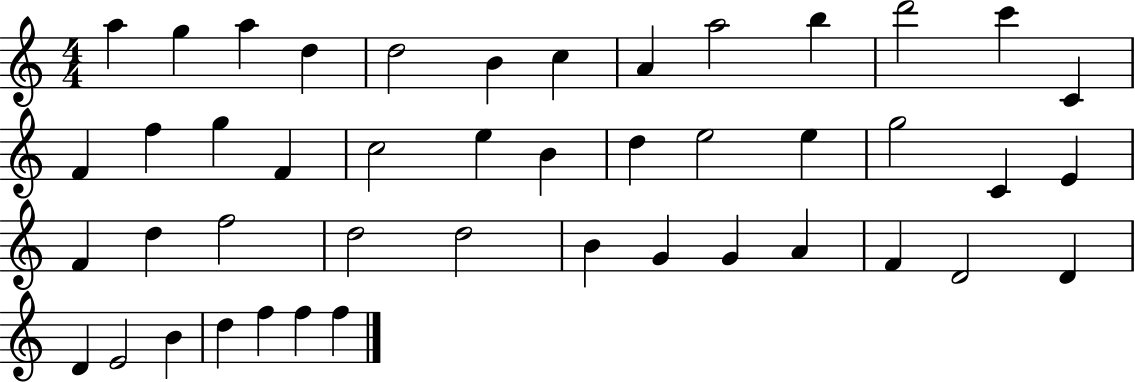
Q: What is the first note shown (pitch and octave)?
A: A5